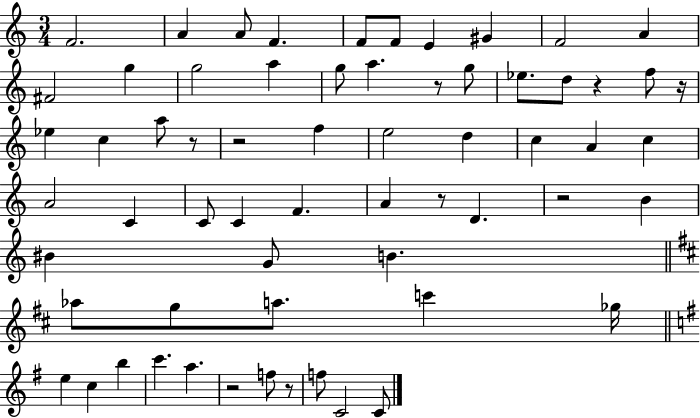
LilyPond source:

{
  \clef treble
  \numericTimeSignature
  \time 3/4
  \key c \major
  f'2. | a'4 a'8 f'4. | f'8 f'8 e'4 gis'4 | f'2 a'4 | \break fis'2 g''4 | g''2 a''4 | g''8 a''4. r8 g''8 | ees''8. d''8 r4 f''8 r16 | \break ees''4 c''4 a''8 r8 | r2 f''4 | e''2 d''4 | c''4 a'4 c''4 | \break a'2 c'4 | c'8 c'4 f'4. | a'4 r8 d'4. | r2 b'4 | \break bis'4 g'8 b'4. | \bar "||" \break \key b \minor aes''8 g''8 a''8. c'''4 ges''16 | \bar "||" \break \key g \major e''4 c''4 b''4 | c'''4. a''4. | r2 f''8 r8 | f''8 c'2 c'8 | \break \bar "|."
}